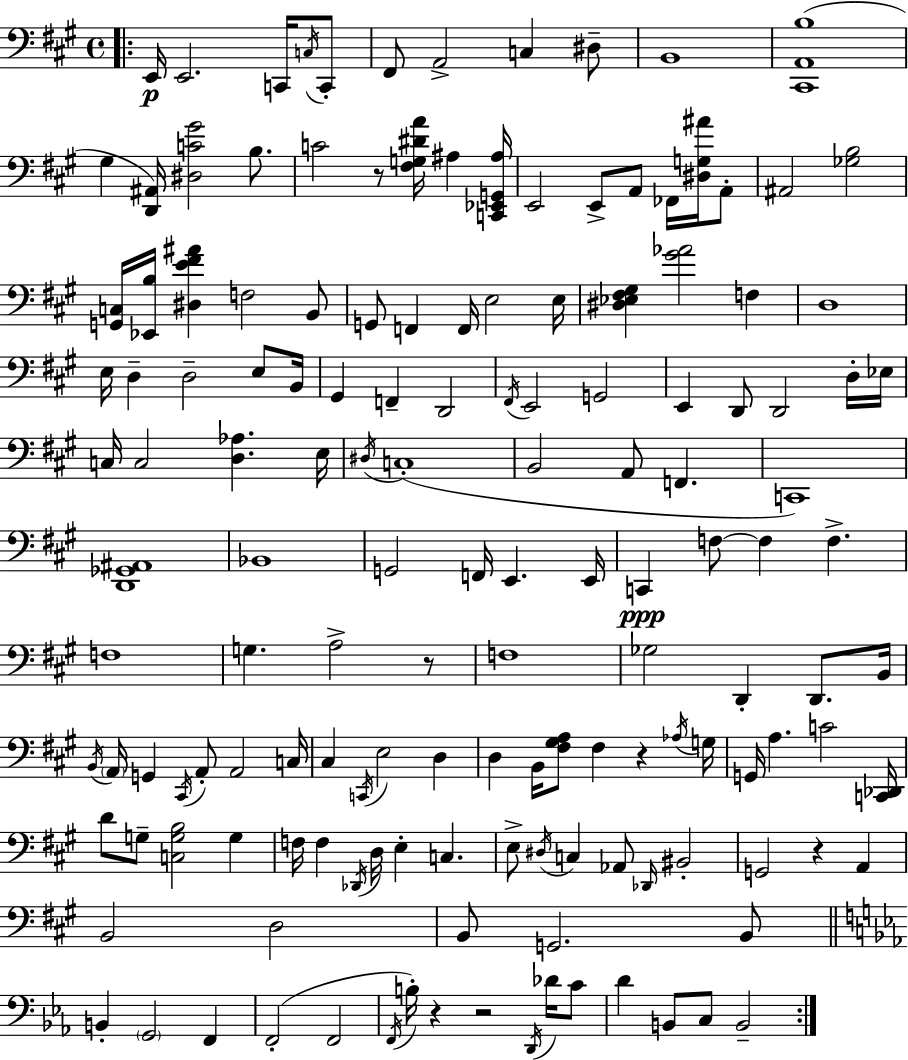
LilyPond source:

{
  \clef bass
  \time 4/4
  \defaultTimeSignature
  \key a \major
  \repeat volta 2 { \bar ".|:" e,16\p e,2. c,16 \acciaccatura { c16 } c,8-. | fis,8 a,2-> c4 dis8-- | b,1 | <cis, a, b>1( | \break gis4 <d, ais,>16) <dis c' gis'>2 b8. | c'2 r8 <fis g dis' a'>16 ais4 <c, ees, g, ais>16 | e,2 e,8-> a,8 fes,16 <dis g ais'>16 a,8-. | ais,2 <ges b>2 | \break <g, c>16 <ees, b>16 <dis e' fis' ais'>4 f2 b,8 | g,8 f,4 f,16 e2 e16 | <dis ees fis gis>4 <gis' aes'>2 f4 | d1 | \break e16 d4-- d2-- e8 b,16 | gis,4 f,4-- d,2 | \acciaccatura { fis,16 } e,2 g,2 | e,4 d,8 d,2 d16-. ees16 | \break c16 c2 <d aes>4. e16 | \acciaccatura { dis16 }( c1-. | b,2 a,8 f,4. | c,1) | \break <d, ges, ais,>1 | bes,1 | g,2 f,16 e,4. e,16 | c,4\ppp f8~ f4 f4.-> | \break f1 | g4. a2-> r8 | f1 | ges2 d,4-. d,8. b,16 | \break \acciaccatura { b,16 } \parenthesize a,16 g,4 \acciaccatura { cis,16 } a,8-. a,2 c16 | cis4 \acciaccatura { c,16 } e2 d4 | d4 b,16 <fis gis a>8 fis4 r4 \acciaccatura { aes16 } g16 | g,16 a4. c'2 <c, des,>16 | \break d'8 g8-- <c g b>2 g4 | f16 f4 \acciaccatura { des,16 } d16 e4-. c4. | e8-> \acciaccatura { dis16 } c4 aes,8 \grace { des,16 } bis,2-. | g,2 r4 a,4 | \break b,2 d2 | b,8 g,2. b,8 | \bar "||" \break \key ees \major b,4-. \parenthesize g,2 f,4 | f,2-.( f,2 | \acciaccatura { f,16 } b16-.) r4 r2 \acciaccatura { d,16 } des'16 c'8 | d'4 b,8 c8 b,2-- | \break }
}